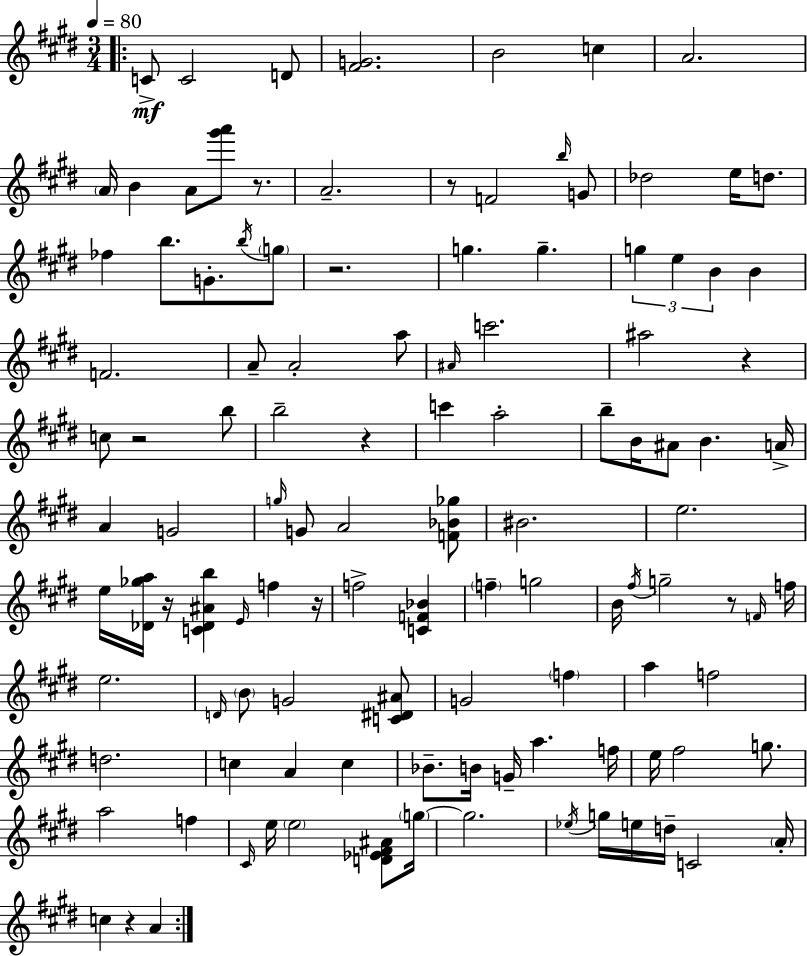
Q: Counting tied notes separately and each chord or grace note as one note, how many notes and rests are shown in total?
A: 115